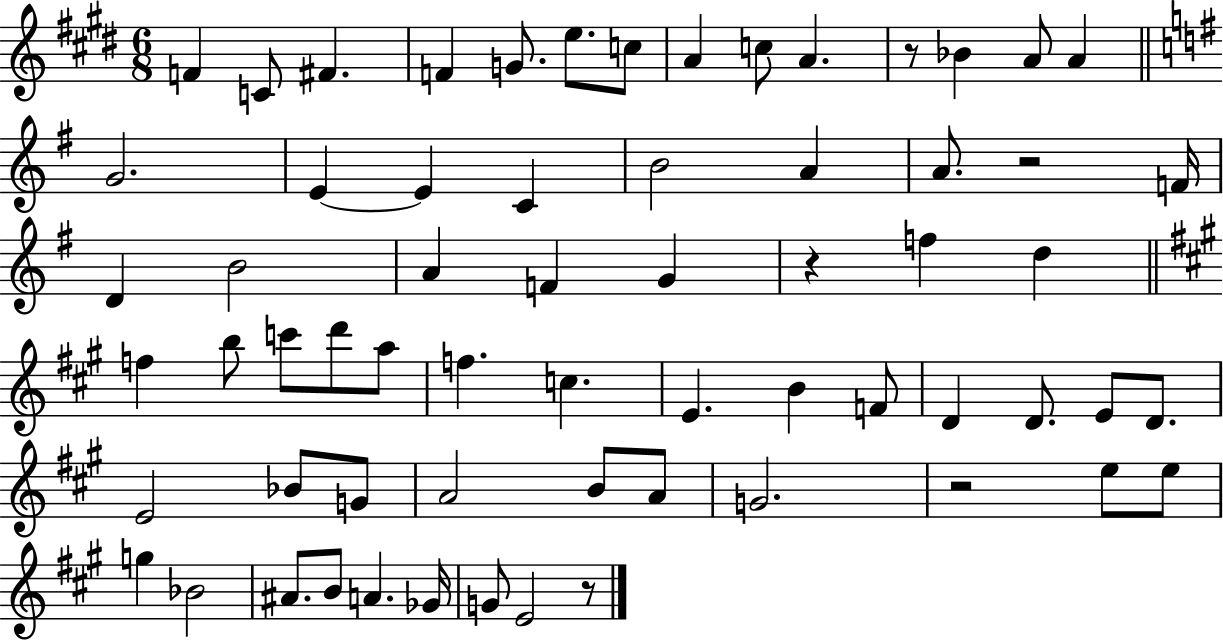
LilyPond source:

{
  \clef treble
  \numericTimeSignature
  \time 6/8
  \key e \major
  f'4 c'8 fis'4. | f'4 g'8. e''8. c''8 | a'4 c''8 a'4. | r8 bes'4 a'8 a'4 | \break \bar "||" \break \key g \major g'2. | e'4~ e'4 c'4 | b'2 a'4 | a'8. r2 f'16 | \break d'4 b'2 | a'4 f'4 g'4 | r4 f''4 d''4 | \bar "||" \break \key a \major f''4 b''8 c'''8 d'''8 a''8 | f''4. c''4. | e'4. b'4 f'8 | d'4 d'8. e'8 d'8. | \break e'2 bes'8 g'8 | a'2 b'8 a'8 | g'2. | r2 e''8 e''8 | \break g''4 bes'2 | ais'8. b'8 a'4. ges'16 | g'8 e'2 r8 | \bar "|."
}